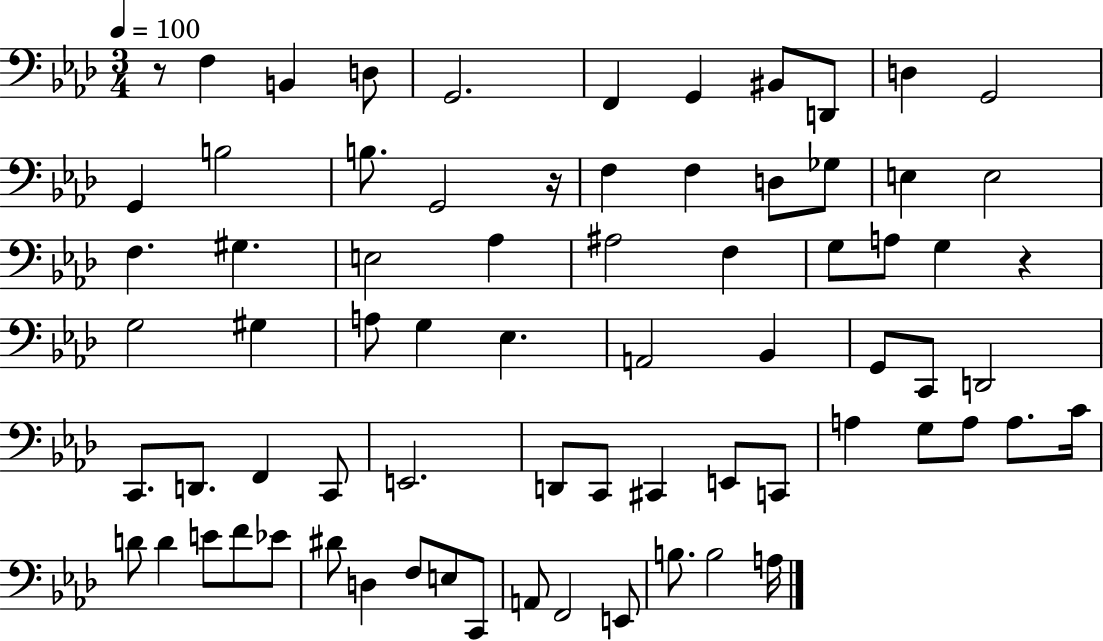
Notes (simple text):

R/e F3/q B2/q D3/e G2/h. F2/q G2/q B#2/e D2/e D3/q G2/h G2/q B3/h B3/e. G2/h R/s F3/q F3/q D3/e Gb3/e E3/q E3/h F3/q. G#3/q. E3/h Ab3/q A#3/h F3/q G3/e A3/e G3/q R/q G3/h G#3/q A3/e G3/q Eb3/q. A2/h Bb2/q G2/e C2/e D2/h C2/e. D2/e. F2/q C2/e E2/h. D2/e C2/e C#2/q E2/e C2/e A3/q G3/e A3/e A3/e. C4/s D4/e D4/q E4/e F4/e Eb4/e D#4/e D3/q F3/e E3/e C2/e A2/e F2/h E2/e B3/e. B3/h A3/s